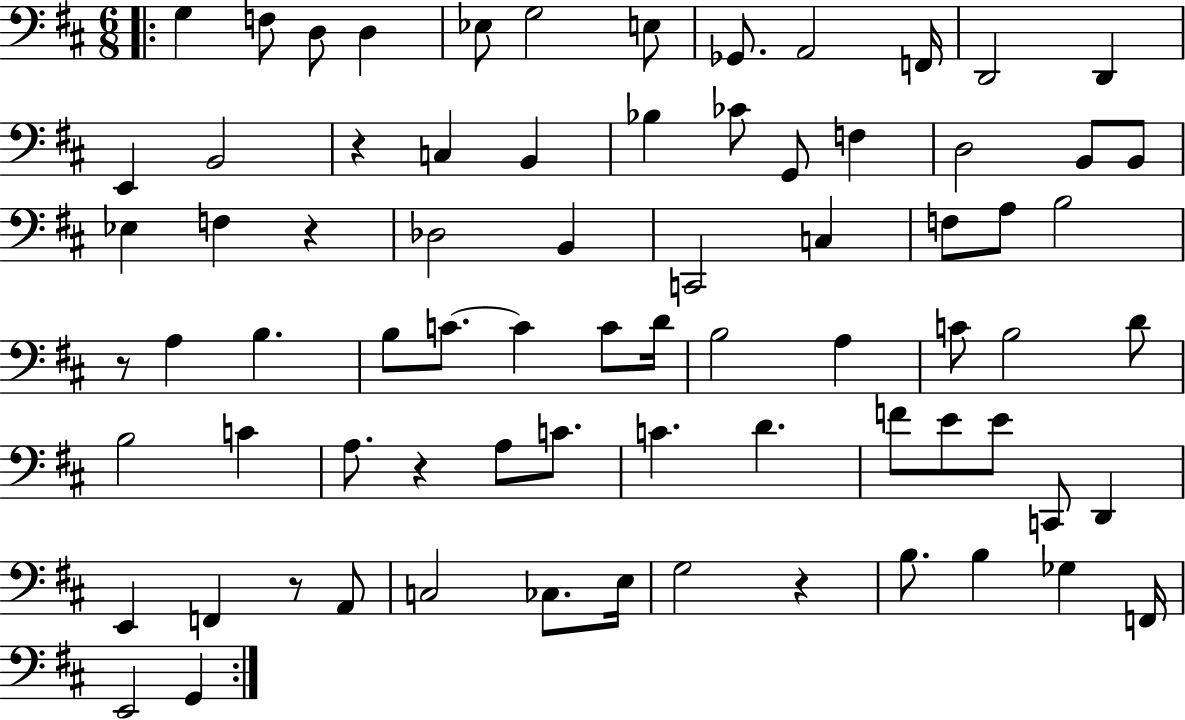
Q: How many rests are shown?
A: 6